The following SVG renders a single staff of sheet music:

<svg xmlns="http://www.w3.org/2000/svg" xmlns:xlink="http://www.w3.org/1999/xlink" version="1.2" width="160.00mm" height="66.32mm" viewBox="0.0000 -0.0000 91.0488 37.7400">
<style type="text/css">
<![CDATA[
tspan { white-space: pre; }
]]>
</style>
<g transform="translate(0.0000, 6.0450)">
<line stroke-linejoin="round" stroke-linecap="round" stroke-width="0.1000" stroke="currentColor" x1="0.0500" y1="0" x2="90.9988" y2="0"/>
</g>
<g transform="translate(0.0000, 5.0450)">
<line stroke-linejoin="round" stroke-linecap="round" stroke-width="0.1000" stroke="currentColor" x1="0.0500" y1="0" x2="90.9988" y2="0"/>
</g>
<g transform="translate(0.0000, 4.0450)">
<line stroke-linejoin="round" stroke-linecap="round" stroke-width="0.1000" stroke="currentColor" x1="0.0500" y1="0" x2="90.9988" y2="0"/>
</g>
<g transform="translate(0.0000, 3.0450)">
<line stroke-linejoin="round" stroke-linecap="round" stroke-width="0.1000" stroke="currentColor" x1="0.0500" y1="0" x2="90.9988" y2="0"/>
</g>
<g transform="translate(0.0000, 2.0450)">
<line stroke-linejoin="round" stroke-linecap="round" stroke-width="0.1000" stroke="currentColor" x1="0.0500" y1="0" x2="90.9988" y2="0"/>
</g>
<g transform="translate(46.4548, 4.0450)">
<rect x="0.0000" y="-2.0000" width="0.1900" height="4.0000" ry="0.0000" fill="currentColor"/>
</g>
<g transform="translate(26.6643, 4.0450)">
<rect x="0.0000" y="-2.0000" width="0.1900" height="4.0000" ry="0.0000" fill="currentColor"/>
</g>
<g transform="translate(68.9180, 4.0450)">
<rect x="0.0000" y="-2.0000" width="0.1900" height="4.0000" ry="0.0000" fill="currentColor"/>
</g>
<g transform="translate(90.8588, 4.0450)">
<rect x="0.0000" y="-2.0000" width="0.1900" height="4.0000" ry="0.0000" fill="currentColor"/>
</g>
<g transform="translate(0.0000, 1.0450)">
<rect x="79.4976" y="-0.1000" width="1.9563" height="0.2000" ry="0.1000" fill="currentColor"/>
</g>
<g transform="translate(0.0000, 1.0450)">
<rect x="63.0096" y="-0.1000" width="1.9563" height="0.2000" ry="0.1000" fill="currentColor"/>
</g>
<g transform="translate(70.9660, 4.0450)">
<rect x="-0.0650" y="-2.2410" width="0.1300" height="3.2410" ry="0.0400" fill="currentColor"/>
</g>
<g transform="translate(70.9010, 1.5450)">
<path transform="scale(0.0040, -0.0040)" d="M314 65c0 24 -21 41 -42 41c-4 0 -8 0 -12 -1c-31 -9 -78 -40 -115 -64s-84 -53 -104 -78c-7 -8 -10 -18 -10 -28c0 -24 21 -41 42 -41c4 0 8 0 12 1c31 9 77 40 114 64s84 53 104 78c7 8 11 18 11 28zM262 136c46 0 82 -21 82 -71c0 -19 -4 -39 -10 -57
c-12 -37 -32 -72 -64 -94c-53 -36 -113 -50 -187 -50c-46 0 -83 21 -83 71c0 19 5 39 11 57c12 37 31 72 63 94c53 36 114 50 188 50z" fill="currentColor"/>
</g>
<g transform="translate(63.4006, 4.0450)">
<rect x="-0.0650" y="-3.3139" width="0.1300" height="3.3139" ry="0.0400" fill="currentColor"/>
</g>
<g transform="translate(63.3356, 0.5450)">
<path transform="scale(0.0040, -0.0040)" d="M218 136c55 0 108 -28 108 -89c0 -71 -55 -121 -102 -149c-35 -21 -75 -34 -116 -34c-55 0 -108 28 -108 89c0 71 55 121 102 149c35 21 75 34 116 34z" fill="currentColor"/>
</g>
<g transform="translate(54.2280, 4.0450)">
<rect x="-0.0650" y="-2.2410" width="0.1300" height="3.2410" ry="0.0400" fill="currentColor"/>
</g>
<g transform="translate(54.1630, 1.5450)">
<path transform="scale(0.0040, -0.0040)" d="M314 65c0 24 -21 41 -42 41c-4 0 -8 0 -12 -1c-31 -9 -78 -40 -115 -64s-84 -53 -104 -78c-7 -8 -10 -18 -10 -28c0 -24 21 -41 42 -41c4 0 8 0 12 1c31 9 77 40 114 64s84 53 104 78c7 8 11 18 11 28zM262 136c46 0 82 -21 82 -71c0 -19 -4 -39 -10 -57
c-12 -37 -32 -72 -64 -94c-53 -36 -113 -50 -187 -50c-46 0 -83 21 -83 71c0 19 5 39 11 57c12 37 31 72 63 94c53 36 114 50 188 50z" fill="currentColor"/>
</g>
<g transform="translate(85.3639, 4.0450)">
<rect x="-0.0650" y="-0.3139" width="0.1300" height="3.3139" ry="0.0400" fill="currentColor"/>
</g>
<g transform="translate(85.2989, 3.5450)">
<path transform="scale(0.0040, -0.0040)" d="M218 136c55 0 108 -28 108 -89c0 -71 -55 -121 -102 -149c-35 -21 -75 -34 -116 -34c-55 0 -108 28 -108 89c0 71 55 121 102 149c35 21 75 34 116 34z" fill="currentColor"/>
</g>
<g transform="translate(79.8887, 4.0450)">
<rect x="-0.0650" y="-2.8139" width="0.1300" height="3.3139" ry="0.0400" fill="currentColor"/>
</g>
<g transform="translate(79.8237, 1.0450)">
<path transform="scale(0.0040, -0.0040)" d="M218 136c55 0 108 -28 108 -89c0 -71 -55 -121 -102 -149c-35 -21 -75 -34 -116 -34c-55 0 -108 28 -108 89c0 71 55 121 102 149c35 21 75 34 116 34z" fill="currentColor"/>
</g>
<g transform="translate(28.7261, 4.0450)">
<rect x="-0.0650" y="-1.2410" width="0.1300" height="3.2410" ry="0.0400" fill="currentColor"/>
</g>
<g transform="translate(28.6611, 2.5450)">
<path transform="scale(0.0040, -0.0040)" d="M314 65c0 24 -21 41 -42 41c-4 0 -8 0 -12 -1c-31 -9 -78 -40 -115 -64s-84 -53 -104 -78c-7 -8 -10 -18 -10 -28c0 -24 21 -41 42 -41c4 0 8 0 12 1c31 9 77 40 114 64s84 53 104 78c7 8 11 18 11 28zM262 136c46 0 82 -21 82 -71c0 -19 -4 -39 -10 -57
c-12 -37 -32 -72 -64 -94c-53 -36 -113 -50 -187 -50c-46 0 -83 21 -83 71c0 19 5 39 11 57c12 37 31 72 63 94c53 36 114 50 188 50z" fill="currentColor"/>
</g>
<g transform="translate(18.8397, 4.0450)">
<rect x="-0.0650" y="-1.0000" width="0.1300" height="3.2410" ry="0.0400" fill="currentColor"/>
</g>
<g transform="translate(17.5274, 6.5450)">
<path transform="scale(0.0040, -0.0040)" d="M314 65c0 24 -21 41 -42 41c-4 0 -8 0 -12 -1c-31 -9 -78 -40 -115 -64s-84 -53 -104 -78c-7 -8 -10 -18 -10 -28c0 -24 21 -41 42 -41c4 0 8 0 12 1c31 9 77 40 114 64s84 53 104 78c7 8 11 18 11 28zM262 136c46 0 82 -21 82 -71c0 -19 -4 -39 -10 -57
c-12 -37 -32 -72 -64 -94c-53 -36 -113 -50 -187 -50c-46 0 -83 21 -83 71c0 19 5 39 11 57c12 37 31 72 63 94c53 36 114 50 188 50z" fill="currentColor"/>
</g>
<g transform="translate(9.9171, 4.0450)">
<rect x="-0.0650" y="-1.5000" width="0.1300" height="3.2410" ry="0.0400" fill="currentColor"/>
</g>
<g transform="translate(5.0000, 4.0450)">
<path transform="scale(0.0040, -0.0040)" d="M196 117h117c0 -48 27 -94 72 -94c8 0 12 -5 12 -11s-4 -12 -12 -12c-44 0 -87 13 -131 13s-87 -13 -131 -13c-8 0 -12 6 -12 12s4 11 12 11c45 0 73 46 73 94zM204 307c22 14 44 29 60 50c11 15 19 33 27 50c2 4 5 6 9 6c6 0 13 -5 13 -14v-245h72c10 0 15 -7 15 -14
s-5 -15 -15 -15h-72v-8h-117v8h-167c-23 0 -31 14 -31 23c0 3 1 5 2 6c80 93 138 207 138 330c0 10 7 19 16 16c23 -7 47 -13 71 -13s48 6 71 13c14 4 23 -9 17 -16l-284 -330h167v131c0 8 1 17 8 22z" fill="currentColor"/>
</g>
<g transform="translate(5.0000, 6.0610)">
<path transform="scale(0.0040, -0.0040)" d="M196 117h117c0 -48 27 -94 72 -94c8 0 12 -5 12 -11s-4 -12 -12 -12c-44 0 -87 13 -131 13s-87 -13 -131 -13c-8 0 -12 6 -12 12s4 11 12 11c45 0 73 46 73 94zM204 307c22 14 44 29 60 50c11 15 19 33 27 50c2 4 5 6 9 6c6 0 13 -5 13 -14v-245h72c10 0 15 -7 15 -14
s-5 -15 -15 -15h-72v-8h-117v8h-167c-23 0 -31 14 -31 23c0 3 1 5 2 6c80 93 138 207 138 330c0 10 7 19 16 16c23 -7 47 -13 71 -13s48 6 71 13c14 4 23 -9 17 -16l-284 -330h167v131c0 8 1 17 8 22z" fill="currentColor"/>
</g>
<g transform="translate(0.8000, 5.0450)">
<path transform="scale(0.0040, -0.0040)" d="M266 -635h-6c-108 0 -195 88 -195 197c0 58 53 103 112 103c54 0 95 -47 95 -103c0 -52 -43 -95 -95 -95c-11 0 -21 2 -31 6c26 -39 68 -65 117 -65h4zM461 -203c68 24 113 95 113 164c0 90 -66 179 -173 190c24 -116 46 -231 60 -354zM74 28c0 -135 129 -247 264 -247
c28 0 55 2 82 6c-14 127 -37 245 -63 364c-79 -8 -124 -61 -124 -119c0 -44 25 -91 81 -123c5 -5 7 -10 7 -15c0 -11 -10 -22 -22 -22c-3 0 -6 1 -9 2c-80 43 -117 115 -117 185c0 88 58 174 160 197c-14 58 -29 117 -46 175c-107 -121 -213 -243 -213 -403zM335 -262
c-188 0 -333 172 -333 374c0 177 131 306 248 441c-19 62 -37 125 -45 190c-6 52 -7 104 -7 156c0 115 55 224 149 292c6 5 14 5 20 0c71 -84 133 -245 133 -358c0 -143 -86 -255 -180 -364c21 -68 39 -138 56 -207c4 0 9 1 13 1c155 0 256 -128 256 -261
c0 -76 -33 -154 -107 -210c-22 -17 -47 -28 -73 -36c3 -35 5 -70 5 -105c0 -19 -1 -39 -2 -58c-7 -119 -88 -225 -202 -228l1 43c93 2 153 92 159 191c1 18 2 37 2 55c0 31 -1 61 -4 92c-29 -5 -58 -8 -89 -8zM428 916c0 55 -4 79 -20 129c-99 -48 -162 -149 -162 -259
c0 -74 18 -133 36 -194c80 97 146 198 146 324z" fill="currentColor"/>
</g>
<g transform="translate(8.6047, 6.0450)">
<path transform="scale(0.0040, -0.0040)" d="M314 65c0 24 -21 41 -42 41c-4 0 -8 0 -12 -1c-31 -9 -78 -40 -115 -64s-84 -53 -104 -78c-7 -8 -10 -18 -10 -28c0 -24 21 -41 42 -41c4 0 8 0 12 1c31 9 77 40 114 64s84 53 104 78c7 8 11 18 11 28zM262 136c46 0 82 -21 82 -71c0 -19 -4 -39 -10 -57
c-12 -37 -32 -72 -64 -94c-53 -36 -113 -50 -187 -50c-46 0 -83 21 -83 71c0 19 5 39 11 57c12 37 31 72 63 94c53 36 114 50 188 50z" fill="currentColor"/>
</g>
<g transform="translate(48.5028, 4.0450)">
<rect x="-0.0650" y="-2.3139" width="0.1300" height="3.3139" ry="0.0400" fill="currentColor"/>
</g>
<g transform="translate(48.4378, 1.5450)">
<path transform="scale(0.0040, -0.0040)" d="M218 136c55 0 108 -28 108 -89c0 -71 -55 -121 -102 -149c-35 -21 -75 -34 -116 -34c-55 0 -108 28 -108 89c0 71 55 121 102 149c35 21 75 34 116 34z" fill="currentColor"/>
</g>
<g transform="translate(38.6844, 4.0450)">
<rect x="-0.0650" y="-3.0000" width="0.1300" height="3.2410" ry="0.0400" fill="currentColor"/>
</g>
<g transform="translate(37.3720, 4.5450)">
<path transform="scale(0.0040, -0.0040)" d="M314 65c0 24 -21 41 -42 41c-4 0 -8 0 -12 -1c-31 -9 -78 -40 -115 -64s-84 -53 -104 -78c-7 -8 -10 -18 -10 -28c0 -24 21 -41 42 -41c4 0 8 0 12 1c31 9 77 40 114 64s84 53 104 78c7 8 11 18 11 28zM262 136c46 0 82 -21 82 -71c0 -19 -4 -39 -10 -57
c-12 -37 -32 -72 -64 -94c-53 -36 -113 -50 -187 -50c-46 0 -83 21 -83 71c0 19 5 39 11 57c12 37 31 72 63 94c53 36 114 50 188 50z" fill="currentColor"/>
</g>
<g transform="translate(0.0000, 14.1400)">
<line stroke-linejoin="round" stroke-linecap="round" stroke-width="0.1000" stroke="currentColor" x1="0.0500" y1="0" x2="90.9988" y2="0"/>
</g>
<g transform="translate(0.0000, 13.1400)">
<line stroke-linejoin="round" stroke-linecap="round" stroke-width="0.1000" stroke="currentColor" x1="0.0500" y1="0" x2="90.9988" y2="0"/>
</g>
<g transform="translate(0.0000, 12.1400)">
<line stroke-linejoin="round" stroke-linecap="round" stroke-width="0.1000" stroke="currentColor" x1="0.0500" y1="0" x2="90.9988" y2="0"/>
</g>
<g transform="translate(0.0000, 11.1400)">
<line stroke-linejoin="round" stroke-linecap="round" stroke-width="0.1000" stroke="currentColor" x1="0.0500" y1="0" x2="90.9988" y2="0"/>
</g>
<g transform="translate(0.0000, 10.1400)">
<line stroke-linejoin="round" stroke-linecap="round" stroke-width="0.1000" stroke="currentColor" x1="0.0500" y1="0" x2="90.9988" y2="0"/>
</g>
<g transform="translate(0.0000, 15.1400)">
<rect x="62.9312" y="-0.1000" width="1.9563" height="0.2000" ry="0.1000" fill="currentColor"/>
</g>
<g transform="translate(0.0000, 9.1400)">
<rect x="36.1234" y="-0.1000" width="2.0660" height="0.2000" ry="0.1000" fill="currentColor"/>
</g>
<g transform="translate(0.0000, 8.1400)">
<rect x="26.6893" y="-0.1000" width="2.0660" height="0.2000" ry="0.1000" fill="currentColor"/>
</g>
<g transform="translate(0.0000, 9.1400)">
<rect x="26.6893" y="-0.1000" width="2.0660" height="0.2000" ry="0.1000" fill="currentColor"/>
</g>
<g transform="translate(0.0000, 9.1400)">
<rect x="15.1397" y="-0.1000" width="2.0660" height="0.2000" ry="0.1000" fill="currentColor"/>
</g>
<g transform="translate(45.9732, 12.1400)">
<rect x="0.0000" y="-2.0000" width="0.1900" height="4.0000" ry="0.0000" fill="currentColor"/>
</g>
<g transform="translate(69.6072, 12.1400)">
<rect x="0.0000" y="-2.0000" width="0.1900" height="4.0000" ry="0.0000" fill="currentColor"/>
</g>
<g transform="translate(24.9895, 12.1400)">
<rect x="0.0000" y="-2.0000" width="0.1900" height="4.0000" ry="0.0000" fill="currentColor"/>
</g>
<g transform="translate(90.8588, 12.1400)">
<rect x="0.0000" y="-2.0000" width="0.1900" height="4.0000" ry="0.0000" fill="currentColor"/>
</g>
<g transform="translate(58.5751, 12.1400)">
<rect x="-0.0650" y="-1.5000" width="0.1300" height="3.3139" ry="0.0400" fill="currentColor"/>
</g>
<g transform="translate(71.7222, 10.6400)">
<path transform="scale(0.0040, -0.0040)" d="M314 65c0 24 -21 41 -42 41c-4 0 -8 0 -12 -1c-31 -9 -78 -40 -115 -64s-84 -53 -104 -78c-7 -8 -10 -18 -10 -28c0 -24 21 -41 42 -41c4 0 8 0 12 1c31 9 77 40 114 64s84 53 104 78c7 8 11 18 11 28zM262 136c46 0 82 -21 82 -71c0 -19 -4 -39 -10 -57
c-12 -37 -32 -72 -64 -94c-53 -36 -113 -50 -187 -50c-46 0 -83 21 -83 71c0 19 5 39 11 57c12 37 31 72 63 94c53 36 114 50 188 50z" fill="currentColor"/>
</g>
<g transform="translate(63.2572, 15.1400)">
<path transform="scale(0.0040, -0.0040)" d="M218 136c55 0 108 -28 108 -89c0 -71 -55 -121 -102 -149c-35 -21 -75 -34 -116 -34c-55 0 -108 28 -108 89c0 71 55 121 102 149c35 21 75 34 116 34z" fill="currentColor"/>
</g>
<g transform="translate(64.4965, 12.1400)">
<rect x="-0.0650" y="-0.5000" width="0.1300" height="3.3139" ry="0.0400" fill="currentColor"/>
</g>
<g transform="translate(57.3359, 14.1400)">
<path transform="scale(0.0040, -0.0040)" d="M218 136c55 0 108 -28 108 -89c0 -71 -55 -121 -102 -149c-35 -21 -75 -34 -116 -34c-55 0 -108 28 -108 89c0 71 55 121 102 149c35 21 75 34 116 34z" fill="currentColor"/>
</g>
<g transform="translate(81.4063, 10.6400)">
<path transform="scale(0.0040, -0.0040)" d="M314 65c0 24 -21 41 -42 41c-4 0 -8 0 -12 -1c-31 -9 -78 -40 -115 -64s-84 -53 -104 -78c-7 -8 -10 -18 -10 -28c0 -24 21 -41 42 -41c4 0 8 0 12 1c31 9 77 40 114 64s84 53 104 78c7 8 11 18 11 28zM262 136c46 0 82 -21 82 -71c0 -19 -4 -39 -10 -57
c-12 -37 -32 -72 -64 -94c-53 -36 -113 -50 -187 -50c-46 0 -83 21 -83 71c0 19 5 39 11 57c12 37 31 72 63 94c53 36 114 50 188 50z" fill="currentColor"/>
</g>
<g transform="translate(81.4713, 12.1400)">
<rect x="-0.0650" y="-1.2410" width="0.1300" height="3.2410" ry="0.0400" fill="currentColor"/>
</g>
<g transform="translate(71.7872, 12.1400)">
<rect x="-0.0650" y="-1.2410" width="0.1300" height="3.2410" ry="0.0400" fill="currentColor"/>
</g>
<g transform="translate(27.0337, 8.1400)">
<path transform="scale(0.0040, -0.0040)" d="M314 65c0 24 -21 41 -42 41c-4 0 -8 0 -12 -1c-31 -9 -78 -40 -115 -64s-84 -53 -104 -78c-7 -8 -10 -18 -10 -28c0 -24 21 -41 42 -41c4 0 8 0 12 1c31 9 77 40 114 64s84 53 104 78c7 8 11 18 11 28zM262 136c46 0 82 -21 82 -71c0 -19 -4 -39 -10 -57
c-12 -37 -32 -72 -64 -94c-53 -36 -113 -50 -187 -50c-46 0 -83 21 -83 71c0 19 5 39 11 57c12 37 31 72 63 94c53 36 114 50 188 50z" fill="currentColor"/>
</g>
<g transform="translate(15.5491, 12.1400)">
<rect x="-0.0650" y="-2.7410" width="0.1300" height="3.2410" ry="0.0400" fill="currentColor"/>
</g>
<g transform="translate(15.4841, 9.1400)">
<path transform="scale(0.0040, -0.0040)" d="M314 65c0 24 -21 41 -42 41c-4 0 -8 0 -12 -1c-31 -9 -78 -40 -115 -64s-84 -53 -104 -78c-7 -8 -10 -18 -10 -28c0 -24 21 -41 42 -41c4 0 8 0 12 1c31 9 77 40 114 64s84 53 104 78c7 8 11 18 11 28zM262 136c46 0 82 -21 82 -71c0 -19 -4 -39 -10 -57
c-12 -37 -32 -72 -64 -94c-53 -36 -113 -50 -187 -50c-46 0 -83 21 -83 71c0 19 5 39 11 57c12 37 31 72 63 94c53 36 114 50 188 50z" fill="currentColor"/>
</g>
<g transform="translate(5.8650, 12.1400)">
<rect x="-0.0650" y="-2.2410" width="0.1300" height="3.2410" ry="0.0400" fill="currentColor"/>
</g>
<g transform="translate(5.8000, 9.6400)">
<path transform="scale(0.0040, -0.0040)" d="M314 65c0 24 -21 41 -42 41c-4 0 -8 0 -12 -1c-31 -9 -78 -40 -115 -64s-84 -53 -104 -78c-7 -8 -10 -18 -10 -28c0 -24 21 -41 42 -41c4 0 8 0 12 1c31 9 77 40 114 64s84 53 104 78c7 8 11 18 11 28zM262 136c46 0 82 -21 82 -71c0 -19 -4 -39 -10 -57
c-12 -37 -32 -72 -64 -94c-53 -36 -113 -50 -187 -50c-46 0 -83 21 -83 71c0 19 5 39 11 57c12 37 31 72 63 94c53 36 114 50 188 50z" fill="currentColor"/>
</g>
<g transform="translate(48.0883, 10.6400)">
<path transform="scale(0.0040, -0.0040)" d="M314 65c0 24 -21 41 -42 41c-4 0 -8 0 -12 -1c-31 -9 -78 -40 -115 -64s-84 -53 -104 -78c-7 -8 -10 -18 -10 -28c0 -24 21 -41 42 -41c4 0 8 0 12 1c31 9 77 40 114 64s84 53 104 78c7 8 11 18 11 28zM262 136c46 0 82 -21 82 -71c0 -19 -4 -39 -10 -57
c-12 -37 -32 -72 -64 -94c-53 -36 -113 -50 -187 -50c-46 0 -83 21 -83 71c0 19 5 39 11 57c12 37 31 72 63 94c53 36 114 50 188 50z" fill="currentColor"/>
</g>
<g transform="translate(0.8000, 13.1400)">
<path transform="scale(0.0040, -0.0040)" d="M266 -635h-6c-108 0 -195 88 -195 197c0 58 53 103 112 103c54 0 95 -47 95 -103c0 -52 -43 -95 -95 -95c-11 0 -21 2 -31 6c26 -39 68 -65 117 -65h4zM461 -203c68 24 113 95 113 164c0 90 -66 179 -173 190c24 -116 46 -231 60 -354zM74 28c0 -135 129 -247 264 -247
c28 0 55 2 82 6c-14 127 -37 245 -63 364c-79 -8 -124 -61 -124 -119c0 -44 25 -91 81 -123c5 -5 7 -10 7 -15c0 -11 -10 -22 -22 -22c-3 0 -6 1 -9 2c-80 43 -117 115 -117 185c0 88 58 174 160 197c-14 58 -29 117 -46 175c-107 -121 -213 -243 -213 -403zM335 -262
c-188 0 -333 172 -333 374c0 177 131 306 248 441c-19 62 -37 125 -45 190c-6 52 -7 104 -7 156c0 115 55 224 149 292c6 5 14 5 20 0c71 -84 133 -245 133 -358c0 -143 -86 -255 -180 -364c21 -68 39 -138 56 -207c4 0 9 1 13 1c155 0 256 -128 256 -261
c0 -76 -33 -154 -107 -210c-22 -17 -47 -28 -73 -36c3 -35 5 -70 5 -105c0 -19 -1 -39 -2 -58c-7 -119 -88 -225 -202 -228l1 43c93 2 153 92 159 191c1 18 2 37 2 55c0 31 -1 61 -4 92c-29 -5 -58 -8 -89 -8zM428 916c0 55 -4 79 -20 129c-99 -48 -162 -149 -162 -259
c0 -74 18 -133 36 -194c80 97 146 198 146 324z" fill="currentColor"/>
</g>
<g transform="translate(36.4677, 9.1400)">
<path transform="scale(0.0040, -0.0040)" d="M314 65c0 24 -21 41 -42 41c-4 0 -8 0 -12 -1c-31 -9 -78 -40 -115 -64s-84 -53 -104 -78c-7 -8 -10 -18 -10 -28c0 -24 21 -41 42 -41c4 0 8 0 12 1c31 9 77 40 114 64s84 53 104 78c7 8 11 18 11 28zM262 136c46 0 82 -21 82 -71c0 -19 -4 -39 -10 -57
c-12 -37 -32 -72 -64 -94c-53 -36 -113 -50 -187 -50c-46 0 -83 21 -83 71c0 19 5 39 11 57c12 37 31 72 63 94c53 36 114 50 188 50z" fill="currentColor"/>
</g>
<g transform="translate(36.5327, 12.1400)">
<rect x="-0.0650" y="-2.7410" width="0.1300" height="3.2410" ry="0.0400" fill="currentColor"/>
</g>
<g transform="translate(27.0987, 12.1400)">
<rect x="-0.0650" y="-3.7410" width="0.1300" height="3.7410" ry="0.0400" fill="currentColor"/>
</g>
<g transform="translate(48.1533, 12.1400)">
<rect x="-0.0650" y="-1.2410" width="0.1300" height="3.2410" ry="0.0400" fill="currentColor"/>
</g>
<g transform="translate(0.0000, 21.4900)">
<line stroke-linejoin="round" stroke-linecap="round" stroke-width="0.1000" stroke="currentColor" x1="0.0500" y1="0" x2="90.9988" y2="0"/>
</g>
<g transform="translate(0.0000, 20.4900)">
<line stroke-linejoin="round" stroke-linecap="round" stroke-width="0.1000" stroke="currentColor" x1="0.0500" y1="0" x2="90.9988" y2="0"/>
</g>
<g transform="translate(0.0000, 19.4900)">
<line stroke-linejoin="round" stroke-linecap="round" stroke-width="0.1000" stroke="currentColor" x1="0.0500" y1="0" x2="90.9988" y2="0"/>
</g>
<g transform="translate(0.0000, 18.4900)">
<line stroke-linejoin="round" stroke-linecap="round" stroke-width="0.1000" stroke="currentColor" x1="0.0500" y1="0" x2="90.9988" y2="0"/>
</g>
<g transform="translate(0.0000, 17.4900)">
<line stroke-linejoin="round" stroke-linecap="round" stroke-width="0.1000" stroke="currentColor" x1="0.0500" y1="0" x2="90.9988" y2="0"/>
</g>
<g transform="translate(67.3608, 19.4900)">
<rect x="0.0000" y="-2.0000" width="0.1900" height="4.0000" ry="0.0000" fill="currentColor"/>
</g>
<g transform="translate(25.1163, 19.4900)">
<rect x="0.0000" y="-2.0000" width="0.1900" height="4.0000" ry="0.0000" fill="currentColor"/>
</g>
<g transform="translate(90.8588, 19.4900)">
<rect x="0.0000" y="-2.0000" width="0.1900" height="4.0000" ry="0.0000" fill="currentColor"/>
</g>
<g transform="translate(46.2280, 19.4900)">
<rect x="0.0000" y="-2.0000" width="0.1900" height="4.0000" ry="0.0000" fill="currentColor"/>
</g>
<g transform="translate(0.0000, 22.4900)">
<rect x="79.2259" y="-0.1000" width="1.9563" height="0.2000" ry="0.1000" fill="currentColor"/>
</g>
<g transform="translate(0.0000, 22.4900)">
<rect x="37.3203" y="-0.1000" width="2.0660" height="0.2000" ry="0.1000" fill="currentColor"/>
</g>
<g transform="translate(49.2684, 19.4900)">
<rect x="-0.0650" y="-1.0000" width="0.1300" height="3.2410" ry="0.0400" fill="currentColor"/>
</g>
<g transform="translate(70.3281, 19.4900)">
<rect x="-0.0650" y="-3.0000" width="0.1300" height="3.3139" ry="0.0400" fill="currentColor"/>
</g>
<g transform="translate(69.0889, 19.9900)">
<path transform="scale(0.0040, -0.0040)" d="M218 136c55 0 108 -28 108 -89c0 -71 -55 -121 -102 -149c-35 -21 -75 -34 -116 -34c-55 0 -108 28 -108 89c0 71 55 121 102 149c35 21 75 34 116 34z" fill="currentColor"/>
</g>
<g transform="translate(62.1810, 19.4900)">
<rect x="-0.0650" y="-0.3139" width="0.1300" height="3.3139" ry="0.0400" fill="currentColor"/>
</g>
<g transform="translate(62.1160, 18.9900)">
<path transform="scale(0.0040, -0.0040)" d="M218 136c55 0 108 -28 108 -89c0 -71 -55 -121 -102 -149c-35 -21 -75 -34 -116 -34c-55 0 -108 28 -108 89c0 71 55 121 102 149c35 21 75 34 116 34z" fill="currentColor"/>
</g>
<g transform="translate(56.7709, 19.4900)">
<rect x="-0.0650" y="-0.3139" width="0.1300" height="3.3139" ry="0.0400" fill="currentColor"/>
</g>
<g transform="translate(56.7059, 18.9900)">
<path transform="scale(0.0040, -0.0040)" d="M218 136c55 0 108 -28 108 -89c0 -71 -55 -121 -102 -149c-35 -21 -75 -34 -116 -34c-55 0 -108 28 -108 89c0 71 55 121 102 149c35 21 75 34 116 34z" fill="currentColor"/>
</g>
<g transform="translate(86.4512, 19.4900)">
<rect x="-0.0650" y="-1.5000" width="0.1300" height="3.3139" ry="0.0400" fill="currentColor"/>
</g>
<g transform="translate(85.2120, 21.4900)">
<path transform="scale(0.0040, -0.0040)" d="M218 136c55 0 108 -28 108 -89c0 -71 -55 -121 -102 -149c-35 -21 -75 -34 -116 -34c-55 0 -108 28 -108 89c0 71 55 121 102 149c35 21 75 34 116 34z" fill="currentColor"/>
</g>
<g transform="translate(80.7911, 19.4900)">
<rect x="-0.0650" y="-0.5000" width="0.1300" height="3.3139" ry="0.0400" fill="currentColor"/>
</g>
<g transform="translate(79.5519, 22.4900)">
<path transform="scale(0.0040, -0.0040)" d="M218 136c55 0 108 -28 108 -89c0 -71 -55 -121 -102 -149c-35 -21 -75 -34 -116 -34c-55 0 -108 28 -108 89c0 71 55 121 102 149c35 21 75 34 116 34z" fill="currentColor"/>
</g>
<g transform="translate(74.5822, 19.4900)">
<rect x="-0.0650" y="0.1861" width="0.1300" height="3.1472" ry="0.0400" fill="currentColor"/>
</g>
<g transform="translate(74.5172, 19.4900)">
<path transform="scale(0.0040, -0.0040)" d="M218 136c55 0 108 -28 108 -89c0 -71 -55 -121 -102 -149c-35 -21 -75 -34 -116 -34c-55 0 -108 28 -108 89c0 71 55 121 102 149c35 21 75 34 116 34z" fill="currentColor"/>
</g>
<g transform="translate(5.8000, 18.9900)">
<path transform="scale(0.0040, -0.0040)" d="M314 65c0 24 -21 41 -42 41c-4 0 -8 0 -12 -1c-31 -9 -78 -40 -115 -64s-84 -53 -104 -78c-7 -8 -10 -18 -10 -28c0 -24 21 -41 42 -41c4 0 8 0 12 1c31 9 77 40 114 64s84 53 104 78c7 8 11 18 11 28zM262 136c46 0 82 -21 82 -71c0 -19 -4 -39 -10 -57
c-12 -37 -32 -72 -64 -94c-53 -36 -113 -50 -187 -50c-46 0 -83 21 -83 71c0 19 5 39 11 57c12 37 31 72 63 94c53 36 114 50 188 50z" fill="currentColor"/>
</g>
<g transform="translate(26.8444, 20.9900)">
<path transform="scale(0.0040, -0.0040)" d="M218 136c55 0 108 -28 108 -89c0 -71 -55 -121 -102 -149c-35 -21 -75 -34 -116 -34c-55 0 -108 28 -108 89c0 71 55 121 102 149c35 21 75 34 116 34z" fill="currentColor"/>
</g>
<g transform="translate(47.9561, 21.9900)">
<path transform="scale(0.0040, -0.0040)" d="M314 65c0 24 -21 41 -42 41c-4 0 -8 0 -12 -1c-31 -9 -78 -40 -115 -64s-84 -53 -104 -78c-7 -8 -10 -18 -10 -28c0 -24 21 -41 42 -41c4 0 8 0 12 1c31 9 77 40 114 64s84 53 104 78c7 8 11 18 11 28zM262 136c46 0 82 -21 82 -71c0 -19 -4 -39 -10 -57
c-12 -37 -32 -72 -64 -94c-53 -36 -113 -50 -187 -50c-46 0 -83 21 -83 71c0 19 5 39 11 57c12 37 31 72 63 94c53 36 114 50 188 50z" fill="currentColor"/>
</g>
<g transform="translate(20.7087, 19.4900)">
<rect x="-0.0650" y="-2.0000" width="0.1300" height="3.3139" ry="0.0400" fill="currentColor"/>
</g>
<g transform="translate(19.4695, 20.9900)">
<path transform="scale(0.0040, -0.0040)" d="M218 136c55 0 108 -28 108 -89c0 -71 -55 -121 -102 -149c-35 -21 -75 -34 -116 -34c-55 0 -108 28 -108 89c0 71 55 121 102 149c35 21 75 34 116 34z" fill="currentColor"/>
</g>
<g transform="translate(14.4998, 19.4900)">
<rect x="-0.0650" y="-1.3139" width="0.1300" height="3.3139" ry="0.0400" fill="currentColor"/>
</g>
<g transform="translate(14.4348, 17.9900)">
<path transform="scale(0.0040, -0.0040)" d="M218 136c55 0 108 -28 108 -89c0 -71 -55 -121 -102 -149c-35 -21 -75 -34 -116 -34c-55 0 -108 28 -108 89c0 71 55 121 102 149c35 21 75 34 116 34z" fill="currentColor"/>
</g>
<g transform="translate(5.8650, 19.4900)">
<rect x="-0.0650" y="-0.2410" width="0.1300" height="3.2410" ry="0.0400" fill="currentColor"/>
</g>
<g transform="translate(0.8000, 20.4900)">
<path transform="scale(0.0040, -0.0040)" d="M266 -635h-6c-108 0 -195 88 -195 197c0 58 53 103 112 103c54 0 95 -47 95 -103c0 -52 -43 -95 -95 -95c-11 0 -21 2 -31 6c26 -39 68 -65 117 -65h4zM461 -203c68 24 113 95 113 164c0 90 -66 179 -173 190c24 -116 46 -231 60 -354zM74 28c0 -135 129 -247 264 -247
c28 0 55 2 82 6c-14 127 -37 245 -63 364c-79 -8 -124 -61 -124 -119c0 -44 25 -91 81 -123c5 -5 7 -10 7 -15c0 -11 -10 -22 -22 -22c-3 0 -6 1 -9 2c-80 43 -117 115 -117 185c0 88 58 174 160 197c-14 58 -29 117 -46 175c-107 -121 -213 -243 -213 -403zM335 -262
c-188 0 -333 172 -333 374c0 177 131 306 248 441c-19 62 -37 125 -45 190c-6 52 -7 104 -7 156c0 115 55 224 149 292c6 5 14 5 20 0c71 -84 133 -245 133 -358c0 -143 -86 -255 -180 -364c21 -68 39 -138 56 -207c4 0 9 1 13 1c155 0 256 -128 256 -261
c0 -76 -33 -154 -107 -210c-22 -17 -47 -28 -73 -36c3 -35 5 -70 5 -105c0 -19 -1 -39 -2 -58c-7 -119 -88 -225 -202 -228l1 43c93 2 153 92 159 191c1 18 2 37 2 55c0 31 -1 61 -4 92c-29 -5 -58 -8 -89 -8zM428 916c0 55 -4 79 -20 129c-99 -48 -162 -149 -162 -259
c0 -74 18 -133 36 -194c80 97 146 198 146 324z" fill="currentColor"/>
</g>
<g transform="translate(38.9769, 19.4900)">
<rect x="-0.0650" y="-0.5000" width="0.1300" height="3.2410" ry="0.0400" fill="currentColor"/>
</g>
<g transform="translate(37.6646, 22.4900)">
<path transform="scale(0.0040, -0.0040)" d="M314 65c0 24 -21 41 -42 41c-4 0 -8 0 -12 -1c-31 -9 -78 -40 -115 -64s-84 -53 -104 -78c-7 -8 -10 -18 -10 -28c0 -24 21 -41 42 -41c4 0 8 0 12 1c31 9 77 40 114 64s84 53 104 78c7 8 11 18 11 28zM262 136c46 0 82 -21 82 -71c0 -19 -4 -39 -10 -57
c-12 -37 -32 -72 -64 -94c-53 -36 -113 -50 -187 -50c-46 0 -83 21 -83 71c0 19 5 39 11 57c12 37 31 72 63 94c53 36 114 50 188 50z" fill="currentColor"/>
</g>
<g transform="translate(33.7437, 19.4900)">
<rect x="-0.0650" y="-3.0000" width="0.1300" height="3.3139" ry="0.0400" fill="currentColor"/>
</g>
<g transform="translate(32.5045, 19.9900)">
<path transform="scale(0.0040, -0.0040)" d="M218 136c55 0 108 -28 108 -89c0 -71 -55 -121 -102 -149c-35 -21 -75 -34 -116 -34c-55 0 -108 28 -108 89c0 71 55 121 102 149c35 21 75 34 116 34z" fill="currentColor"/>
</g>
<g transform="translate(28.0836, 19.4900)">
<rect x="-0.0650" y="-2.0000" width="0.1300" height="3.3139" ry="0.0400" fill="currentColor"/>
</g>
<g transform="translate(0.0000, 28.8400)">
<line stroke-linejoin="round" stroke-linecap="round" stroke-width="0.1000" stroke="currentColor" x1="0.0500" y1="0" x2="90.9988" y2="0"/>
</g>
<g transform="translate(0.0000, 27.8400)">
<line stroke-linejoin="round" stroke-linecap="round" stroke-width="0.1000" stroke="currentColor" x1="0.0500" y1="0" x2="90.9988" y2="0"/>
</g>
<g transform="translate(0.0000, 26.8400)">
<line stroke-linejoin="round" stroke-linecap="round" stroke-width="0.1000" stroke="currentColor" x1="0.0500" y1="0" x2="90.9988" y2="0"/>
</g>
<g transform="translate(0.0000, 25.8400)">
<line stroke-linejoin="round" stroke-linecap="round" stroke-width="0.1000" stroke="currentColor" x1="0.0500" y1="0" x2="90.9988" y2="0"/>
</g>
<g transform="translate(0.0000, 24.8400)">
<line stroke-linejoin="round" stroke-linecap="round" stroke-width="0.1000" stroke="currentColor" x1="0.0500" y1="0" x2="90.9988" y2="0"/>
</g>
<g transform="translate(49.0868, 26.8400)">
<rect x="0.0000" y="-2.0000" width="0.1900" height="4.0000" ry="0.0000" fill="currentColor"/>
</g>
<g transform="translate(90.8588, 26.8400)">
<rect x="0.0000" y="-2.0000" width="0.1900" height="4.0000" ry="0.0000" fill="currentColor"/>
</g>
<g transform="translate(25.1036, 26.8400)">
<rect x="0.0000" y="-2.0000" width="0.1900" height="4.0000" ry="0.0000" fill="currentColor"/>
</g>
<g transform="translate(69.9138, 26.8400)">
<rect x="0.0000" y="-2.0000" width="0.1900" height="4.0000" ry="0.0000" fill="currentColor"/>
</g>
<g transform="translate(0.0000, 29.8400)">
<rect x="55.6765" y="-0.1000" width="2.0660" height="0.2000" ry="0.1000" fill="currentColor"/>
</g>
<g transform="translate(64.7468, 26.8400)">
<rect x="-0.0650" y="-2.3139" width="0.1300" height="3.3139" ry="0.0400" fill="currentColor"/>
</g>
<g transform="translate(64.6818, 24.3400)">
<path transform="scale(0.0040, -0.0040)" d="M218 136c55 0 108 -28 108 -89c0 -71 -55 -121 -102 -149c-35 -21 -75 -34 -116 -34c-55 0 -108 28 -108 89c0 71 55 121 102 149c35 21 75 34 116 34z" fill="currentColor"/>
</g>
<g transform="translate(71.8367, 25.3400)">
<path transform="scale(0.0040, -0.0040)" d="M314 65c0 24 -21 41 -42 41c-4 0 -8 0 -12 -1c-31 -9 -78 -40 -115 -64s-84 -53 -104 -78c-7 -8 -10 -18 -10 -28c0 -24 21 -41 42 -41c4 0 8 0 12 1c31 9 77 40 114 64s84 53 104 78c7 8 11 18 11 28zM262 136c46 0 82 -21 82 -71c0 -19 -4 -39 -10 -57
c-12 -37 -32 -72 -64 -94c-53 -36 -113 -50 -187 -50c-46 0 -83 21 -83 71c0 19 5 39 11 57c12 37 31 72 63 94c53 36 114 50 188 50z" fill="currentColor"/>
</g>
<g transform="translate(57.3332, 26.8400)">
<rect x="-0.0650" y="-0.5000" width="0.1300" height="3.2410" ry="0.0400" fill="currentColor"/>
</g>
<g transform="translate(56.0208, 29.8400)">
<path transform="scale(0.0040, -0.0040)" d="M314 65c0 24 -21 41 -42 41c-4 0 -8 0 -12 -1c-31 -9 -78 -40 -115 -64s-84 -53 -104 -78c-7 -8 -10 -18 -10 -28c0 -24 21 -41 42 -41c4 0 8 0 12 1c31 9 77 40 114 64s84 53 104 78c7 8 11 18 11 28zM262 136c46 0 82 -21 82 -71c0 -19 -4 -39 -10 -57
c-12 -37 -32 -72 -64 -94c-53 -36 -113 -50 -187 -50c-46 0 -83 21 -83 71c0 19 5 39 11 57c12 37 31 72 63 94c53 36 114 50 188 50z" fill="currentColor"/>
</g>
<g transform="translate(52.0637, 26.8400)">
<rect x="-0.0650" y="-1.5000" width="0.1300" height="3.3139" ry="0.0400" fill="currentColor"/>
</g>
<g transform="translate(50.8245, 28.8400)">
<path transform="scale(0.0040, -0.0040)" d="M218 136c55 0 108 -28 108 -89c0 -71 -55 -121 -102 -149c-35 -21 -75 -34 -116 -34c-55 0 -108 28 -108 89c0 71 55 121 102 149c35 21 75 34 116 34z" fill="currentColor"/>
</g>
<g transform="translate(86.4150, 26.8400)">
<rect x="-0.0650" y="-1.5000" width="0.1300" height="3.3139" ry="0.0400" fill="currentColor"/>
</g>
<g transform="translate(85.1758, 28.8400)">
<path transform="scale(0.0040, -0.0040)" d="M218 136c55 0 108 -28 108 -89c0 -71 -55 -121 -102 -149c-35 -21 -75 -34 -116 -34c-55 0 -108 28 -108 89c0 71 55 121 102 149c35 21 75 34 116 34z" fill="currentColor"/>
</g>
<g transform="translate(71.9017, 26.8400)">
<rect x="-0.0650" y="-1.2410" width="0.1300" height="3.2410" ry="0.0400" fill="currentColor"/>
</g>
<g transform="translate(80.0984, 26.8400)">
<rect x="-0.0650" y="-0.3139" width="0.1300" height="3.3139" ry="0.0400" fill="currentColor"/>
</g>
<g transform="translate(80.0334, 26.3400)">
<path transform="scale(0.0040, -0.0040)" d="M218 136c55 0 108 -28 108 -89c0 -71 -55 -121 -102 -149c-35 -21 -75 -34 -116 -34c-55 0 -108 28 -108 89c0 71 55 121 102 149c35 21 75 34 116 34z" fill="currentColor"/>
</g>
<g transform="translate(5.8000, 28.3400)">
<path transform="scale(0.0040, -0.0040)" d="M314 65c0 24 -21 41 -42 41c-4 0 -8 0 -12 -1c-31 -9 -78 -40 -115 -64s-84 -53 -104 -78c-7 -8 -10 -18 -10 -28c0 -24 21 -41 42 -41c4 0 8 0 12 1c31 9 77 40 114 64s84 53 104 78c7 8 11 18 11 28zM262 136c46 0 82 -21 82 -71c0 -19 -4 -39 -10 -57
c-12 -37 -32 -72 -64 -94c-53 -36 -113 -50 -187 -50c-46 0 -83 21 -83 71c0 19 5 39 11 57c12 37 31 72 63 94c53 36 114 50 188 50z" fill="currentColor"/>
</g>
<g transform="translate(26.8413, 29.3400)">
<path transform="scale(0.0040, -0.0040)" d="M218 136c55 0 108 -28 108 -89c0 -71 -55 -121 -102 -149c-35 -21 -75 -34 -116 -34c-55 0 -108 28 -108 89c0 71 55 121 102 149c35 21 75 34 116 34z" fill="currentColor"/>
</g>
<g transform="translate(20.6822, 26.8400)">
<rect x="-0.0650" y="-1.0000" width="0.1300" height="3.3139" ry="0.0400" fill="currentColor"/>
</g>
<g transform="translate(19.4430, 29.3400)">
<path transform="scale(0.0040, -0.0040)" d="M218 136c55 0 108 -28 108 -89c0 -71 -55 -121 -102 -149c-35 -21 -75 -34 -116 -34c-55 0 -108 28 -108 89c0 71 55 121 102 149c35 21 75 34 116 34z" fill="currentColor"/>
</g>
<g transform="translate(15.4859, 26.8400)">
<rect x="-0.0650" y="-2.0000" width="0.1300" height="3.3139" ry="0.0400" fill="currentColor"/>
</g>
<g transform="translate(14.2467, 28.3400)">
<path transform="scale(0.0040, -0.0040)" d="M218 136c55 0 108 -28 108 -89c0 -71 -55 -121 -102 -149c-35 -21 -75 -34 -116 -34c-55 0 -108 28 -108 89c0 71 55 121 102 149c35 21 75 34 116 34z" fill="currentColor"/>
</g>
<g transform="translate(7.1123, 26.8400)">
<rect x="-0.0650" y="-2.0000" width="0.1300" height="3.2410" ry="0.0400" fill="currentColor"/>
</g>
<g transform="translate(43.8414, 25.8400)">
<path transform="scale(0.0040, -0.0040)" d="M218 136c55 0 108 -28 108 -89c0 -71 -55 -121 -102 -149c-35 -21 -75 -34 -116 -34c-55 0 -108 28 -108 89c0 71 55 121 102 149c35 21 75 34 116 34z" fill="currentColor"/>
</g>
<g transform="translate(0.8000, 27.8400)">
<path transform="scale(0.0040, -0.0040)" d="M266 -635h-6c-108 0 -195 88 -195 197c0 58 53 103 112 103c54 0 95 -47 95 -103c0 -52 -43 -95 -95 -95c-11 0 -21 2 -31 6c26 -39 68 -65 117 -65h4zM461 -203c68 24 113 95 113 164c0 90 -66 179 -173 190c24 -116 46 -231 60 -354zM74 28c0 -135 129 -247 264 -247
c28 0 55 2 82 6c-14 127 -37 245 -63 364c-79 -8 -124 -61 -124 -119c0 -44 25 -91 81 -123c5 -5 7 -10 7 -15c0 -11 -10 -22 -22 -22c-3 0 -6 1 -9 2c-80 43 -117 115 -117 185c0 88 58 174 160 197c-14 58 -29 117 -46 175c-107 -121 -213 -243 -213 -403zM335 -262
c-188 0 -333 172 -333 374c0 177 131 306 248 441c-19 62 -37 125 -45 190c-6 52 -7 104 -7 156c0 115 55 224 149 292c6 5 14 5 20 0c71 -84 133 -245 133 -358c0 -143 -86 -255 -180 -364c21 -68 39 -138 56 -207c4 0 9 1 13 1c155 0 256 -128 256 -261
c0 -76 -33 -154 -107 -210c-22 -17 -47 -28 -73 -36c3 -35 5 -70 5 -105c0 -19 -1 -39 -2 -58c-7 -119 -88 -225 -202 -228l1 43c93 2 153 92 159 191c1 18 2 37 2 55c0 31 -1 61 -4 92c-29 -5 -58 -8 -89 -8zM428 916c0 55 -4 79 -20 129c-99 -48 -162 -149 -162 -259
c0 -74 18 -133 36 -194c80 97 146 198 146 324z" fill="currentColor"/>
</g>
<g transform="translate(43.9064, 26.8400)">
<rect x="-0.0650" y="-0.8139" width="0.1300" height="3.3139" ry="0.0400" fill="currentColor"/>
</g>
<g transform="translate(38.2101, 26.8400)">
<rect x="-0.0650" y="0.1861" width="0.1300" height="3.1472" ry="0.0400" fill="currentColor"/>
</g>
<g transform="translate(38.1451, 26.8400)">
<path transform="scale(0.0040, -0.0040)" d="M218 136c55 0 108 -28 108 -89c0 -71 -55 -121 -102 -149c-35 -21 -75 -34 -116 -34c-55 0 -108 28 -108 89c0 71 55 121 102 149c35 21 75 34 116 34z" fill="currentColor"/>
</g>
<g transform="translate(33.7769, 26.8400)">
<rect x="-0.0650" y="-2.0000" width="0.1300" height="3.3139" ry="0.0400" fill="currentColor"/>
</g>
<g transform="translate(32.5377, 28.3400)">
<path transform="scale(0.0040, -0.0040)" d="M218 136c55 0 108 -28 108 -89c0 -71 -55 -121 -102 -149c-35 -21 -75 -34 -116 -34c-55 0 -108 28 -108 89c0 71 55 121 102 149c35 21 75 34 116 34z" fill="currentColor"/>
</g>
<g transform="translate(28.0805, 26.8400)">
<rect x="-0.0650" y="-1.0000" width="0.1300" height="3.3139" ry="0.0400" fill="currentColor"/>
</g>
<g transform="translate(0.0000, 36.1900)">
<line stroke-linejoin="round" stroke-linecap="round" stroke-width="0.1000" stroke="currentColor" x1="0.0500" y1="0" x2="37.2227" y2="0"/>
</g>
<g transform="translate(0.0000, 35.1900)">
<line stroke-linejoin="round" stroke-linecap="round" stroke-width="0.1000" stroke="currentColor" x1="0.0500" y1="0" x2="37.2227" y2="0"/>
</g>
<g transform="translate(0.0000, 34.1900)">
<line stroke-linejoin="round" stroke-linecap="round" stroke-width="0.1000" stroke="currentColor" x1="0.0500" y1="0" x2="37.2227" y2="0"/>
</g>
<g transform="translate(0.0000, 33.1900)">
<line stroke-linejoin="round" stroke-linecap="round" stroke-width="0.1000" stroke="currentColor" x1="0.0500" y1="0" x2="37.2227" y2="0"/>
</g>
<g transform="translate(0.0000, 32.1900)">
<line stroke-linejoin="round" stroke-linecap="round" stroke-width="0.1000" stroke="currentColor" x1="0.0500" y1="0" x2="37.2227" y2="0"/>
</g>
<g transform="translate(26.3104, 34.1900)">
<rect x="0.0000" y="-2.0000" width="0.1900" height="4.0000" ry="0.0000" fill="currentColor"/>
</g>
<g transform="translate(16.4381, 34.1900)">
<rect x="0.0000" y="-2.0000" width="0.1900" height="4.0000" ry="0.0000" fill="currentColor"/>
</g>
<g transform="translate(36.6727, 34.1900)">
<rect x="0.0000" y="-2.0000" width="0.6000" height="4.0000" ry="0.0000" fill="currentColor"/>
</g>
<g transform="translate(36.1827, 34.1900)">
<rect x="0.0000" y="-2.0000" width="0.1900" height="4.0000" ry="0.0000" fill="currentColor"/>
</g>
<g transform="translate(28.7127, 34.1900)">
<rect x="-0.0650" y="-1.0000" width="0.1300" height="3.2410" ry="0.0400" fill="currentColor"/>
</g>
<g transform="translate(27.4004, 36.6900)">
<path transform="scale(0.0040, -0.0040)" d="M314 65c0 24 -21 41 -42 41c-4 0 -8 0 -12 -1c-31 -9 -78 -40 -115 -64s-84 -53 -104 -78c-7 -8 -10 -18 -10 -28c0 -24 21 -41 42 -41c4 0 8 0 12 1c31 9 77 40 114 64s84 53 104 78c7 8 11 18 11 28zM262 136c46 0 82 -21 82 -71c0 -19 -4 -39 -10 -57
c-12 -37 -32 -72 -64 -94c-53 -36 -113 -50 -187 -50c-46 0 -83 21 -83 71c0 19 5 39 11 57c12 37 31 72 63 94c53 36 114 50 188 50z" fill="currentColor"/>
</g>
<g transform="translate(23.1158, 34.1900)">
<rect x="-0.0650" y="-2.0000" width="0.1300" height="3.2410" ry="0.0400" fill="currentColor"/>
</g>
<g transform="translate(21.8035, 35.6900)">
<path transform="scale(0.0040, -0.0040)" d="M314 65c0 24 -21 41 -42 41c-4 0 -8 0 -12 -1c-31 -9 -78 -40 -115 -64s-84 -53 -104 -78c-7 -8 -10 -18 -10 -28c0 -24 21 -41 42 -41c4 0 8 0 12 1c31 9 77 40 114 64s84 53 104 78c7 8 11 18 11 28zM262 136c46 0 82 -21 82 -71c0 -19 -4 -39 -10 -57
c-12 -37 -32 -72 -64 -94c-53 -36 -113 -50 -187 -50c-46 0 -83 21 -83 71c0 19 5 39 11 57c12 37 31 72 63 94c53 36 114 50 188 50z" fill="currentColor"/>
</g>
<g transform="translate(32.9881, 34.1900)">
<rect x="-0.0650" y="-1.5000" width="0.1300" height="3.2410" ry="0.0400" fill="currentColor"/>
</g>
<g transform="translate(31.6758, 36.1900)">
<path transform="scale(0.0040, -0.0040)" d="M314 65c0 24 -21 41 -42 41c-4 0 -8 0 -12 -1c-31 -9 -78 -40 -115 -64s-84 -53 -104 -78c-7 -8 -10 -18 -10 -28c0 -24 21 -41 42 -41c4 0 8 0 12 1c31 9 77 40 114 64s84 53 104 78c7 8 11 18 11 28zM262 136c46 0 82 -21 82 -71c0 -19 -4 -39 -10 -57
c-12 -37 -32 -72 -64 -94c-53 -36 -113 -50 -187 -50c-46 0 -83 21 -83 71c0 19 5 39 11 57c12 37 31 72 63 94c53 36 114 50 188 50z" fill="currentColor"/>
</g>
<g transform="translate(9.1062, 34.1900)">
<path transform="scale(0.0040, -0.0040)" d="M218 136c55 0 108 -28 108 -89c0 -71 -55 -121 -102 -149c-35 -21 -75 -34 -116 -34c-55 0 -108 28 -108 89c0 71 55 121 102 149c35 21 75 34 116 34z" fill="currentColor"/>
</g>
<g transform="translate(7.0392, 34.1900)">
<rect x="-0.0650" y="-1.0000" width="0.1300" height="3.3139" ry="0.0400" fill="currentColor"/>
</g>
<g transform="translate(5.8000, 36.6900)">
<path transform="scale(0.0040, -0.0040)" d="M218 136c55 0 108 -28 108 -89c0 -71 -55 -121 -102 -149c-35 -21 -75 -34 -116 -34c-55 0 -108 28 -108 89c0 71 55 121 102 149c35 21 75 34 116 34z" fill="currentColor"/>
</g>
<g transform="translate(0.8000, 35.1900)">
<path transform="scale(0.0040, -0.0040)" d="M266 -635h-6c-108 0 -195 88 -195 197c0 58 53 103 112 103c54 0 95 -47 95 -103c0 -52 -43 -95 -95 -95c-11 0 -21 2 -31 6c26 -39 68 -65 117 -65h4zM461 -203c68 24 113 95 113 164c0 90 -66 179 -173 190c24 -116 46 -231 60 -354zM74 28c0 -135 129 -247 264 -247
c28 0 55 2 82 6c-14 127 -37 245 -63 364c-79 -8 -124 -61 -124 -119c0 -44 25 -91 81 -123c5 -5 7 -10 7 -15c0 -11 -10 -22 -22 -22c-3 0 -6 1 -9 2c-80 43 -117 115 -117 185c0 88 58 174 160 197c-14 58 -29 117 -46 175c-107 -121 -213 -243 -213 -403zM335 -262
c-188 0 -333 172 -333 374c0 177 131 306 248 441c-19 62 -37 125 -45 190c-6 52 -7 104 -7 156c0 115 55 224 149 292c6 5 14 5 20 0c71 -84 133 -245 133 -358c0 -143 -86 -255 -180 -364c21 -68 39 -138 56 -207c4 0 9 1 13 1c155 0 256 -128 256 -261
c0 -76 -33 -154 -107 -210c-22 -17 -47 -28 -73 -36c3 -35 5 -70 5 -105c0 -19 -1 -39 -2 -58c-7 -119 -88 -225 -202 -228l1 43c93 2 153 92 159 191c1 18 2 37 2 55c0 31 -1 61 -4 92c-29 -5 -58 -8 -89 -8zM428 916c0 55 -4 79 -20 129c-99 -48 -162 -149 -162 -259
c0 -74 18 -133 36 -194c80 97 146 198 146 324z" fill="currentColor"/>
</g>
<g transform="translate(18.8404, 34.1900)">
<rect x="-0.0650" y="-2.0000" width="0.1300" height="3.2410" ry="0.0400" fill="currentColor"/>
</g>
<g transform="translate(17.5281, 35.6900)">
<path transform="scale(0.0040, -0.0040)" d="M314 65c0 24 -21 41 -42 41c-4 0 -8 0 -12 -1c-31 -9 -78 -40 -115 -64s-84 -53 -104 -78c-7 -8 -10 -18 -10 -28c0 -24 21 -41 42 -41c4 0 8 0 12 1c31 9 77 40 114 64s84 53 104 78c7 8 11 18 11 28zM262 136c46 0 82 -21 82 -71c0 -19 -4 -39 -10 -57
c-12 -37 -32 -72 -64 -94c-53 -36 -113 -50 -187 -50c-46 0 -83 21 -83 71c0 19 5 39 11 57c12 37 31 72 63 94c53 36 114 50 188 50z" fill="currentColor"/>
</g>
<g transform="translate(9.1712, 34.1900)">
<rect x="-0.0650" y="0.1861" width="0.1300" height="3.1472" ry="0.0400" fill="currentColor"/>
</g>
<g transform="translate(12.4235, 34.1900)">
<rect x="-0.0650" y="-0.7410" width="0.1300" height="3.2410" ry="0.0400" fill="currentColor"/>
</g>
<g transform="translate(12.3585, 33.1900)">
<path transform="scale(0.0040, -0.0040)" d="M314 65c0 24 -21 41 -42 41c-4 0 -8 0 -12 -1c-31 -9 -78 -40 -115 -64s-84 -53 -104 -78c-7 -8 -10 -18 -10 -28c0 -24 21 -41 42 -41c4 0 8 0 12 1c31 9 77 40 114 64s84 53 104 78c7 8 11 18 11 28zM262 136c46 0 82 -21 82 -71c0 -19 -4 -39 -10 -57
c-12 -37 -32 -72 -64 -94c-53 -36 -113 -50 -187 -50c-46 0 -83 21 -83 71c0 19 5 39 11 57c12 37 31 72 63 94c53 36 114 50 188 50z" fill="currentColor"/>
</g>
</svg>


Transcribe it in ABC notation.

X:1
T:
M:4/4
L:1/8
K:C
E4 D4 | e4 A4 | g2 g4 b2 | g4 a2 c2 |
g4 a4 | c'4 a4 | e4 E2 C2 | e4 e4 |
c4 e2 F2 | F2 A2 C4 | D4 c2 c2 | A2 B2 C2 E2 |
F4 F2 D2 | D2 F2 B2 d2 | E2 C4 g2 | e4 c2 E2 |
D2 B2 d4 | F4 F4 | D4 E4 |]